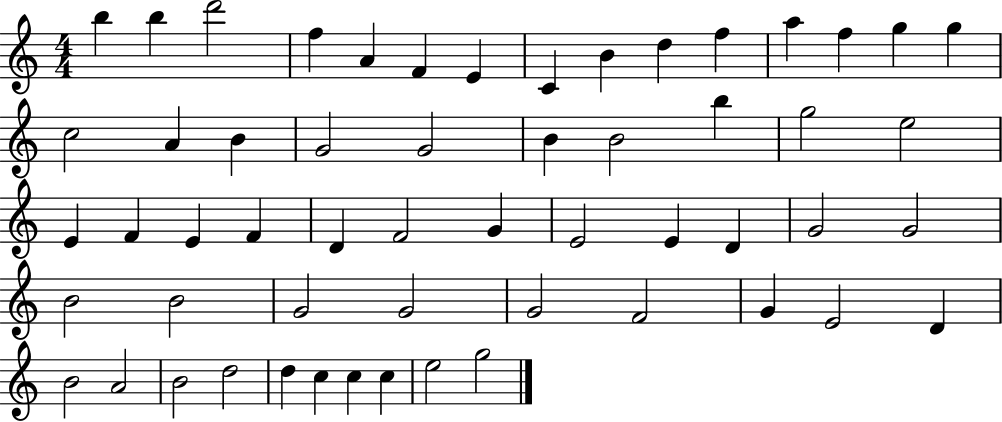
{
  \clef treble
  \numericTimeSignature
  \time 4/4
  \key c \major
  b''4 b''4 d'''2 | f''4 a'4 f'4 e'4 | c'4 b'4 d''4 f''4 | a''4 f''4 g''4 g''4 | \break c''2 a'4 b'4 | g'2 g'2 | b'4 b'2 b''4 | g''2 e''2 | \break e'4 f'4 e'4 f'4 | d'4 f'2 g'4 | e'2 e'4 d'4 | g'2 g'2 | \break b'2 b'2 | g'2 g'2 | g'2 f'2 | g'4 e'2 d'4 | \break b'2 a'2 | b'2 d''2 | d''4 c''4 c''4 c''4 | e''2 g''2 | \break \bar "|."
}